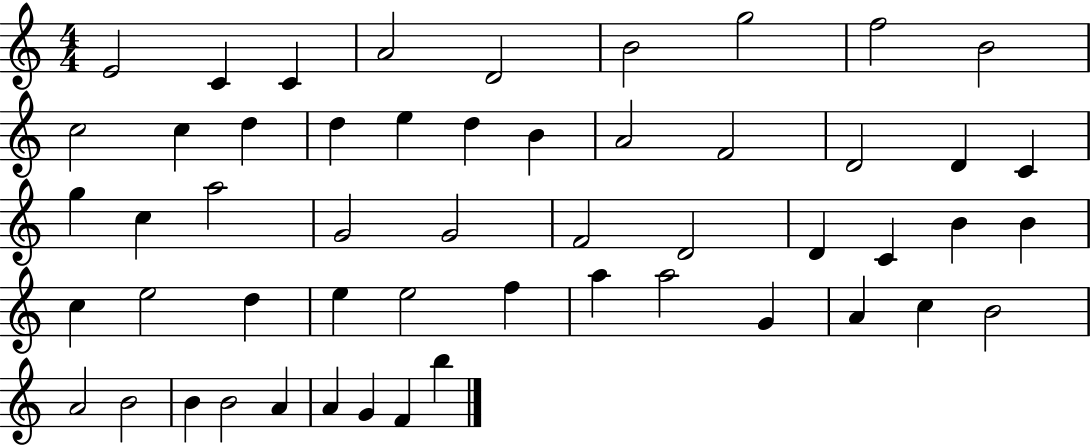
E4/h C4/q C4/q A4/h D4/h B4/h G5/h F5/h B4/h C5/h C5/q D5/q D5/q E5/q D5/q B4/q A4/h F4/h D4/h D4/q C4/q G5/q C5/q A5/h G4/h G4/h F4/h D4/h D4/q C4/q B4/q B4/q C5/q E5/h D5/q E5/q E5/h F5/q A5/q A5/h G4/q A4/q C5/q B4/h A4/h B4/h B4/q B4/h A4/q A4/q G4/q F4/q B5/q